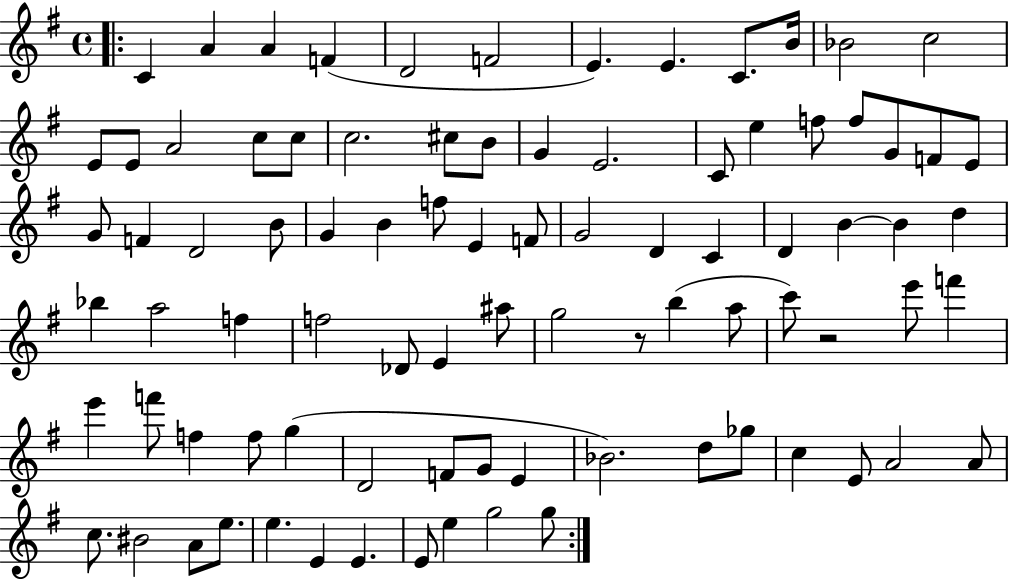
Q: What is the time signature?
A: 4/4